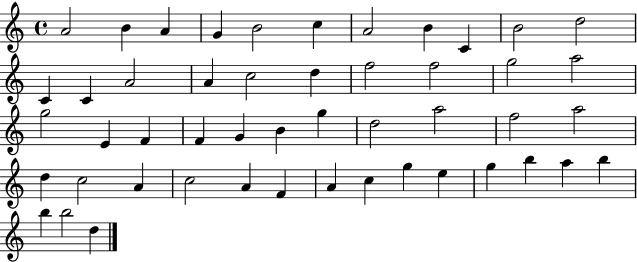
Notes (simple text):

A4/h B4/q A4/q G4/q B4/h C5/q A4/h B4/q C4/q B4/h D5/h C4/q C4/q A4/h A4/q C5/h D5/q F5/h F5/h G5/h A5/h G5/h E4/q F4/q F4/q G4/q B4/q G5/q D5/h A5/h F5/h A5/h D5/q C5/h A4/q C5/h A4/q F4/q A4/q C5/q G5/q E5/q G5/q B5/q A5/q B5/q B5/q B5/h D5/q